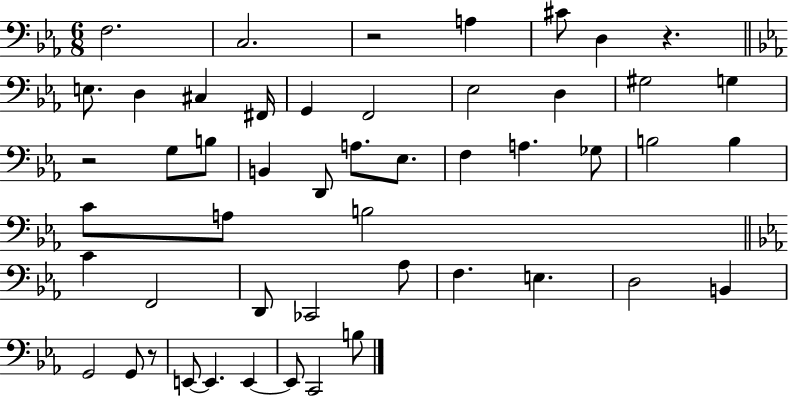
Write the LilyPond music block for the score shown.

{
  \clef bass
  \numericTimeSignature
  \time 6/8
  \key ees \major
  f2. | c2. | r2 a4 | cis'8 d4 r4. | \break \bar "||" \break \key ees \major e8. d4 cis4 fis,16 | g,4 f,2 | ees2 d4 | gis2 g4 | \break r2 g8 b8 | b,4 d,8 a8. ees8. | f4 a4. ges8 | b2 b4 | \break c'8 a8 b2 | \bar "||" \break \key ees \major c'4 f,2 | d,8 ces,2 aes8 | f4. e4. | d2 b,4 | \break g,2 g,8 r8 | e,8~ e,4. e,4~ | e,8 c,2 b8 | \bar "|."
}